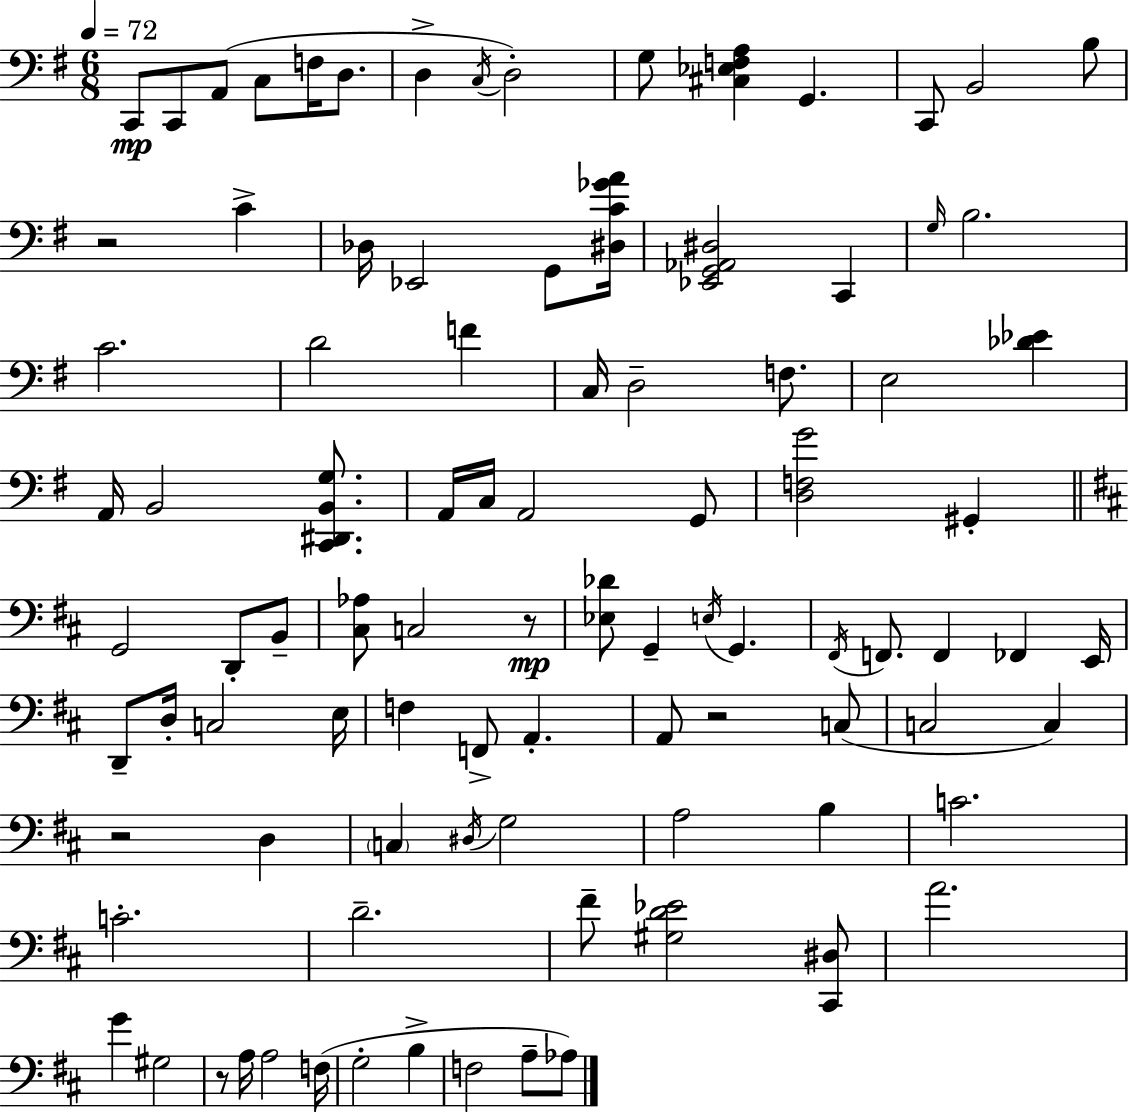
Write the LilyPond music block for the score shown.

{
  \clef bass
  \numericTimeSignature
  \time 6/8
  \key g \major
  \tempo 4 = 72
  c,8\mp c,8 a,8( c8 f16 d8. | d4-> \acciaccatura { c16 }) d2-. | g8 <cis ees f a>4 g,4. | c,8 b,2 b8 | \break r2 c'4-> | des16 ees,2 g,8 <dis c' ges' a'>16 | <ees, g, aes, dis>2 c,4 | \grace { g16 } b2. | \break c'2. | d'2 f'4 | c16 d2-- f8. | e2 <des' ees'>4 | \break a,16 b,2 <c, dis, b, g>8. | a,16 c16 a,2 g,8 | <d f g'>2 gis,4-. | \bar "||" \break \key b \minor g,2 d,8-. b,8-- | <cis aes>8 c2 r8\mp | <ees des'>8 g,4-- \acciaccatura { e16 } g,4. | \acciaccatura { fis,16 } f,8. f,4 fes,4 e,16 | \break d,8-- d16-. c2 e16 | f4 f,8-> a,4.-. | a,8 r2 c8( | c2 c4) | \break r2 d4 | \parenthesize c4 \acciaccatura { dis16 } g2 | a2 b4 | c'2. | \break c'2.-. | d'2.-- | fis'8-- <gis d' ees'>2 <cis, dis>8 | a'2. | \break g'4 gis2 | r8 a16 a2 f16( | g2-. b4-> | f2 a8-- aes8) | \break \bar "|."
}